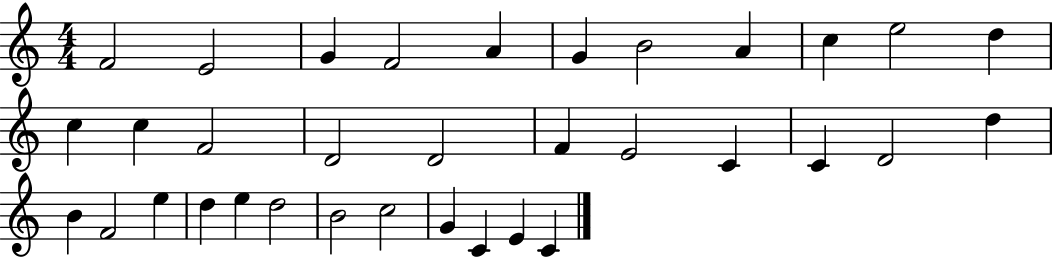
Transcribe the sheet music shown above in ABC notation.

X:1
T:
M:4/4
L:1/8
K:C
F4 E4 | G2 F4 A2 | G2 B4 A2 | c2 e4 d2 |
c2 c2 F4 | D4 D4 | F2 E4 C2 | C2 D4 d2 |
B2 F4 e2 | d2 e2 d4 | B4 c4 | G2 C2 E2 C2 |]